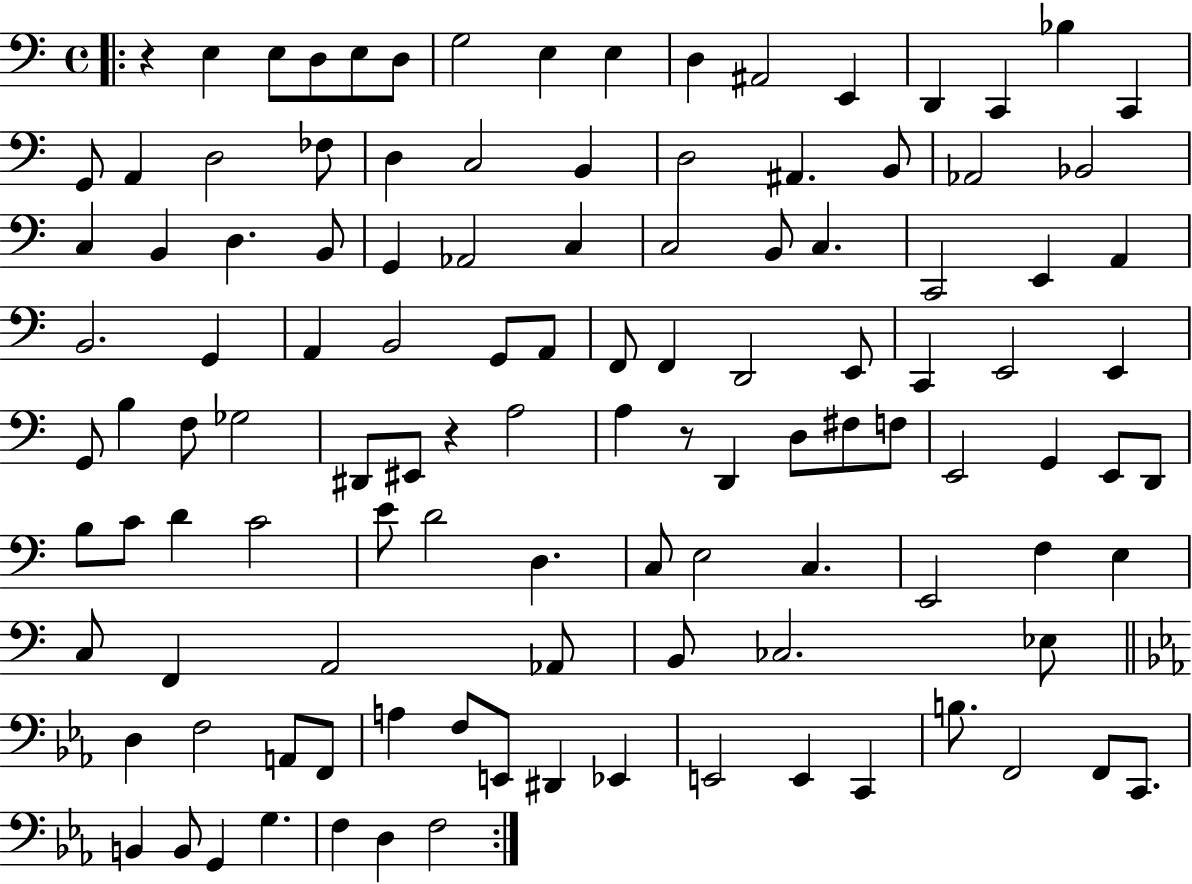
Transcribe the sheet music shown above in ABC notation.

X:1
T:
M:C
L:1/8
K:C clef=bass
|: z2 E,2 E, D, E, D, | G,4 E,2 E,2 | D,2 ^A,,4 E,,2 | D,,2 C,,2 _B,2 C,,2 |
G,, A,,2 D,4 _F, | D,2 C,4 B,,2 | D,4 ^A,,3 B,, | _A,,4 _B,,4 |
C,2 B,,2 D,3 B,, | G,,2 _A,,4 C,2 | C,4 B,, C,3 | C,,4 E,,2 A,,2 |
B,,6 G,,2 | A,,2 B,,4 G,, A,, | F,, F,,2 D,,4 E,, | C,,2 E,,4 E,,2 |
G,, B,2 F, _G,4 | ^D,, ^E,, z2 A,4 | A,2 z D,,2 D, ^F, =F, | E,,4 G,,2 E,, D,, |
B, C D2 C4 | E D4 D,3 | C, E,4 C,3 | E,,4 F,2 E,2 |
C, F,,2 A,,4 _A,, | B,, _C,6 _E, ||
K:Eb clef=bass
D,2 F,4 =A,, F,, | =A,2 F, =E,, ^D,,2 _E,,2 | =E,,4 =E,,2 C,,2 | =B,3/2 F,,4 F,, C,,3/2 |
=B,,2 =B,, G,,2 G,3 | F,2 D,2 F,4 :|